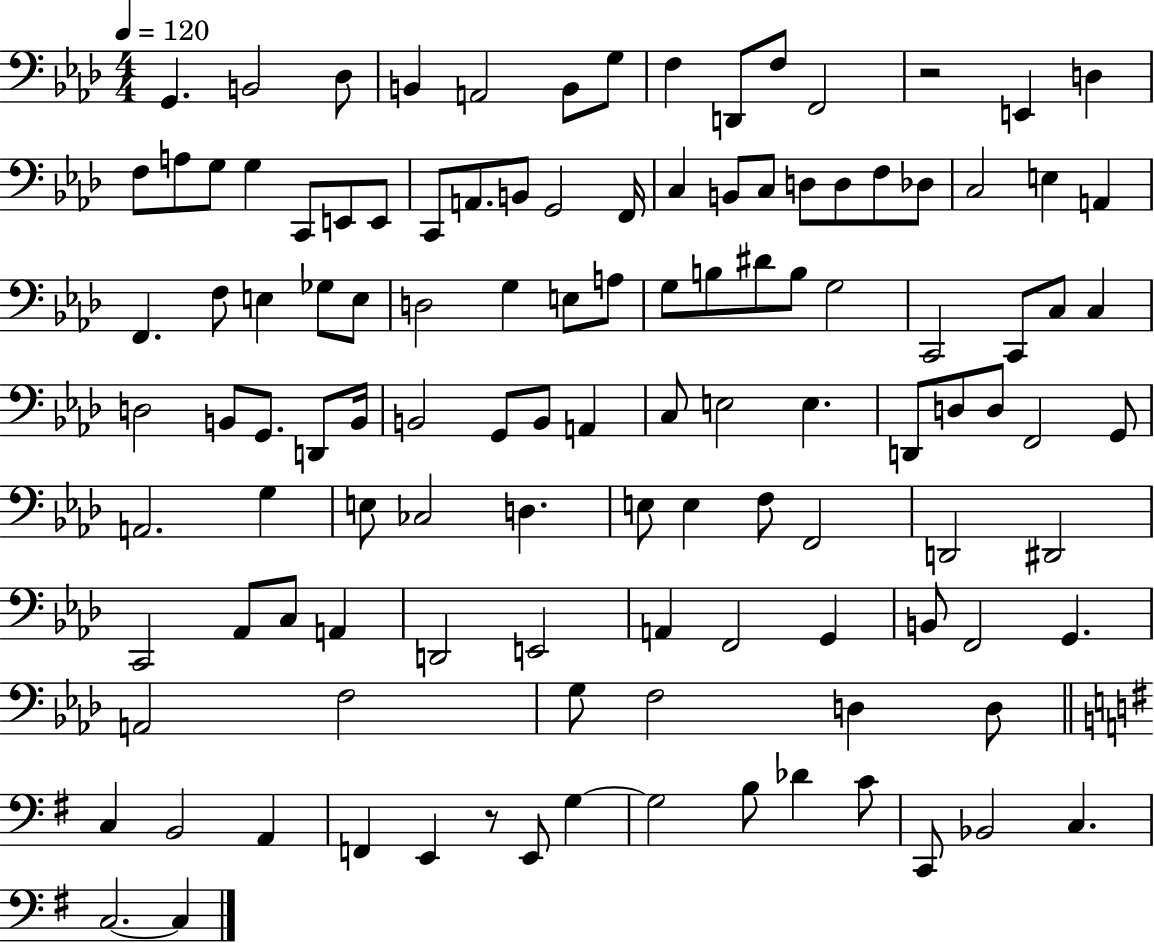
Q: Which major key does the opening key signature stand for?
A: Ab major